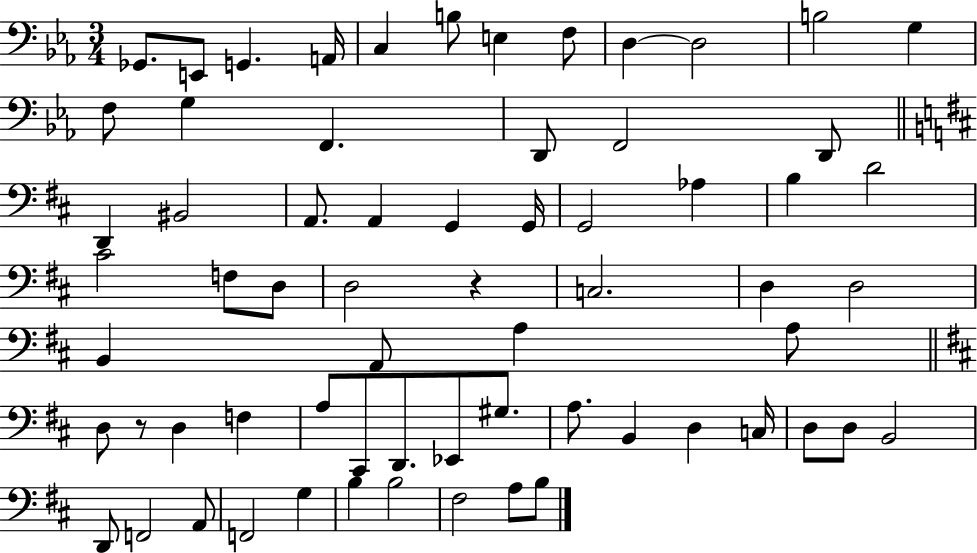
X:1
T:
M:3/4
L:1/8
K:Eb clef=bass
_G,,3/2 =E,, =G,,3 =A,,/2 | C,2 =B, =E,2 F, | D,2- D,4 | =B,4 G,2 |
F, G,2 F,,3 | D,, F,,4 D,, ||
K:Bm clef=bass
D,,2 ^B,,4 | A,,3/2 A,,2 G,,2 G,,/2 | G,,4 _A,2 | B,2 D4 |
C4 =F, D, | D,4 z2 | =C,6 | D,2 D,4 |
B,,2 A,, A,2 A, ||
K:Bm clef=bass
D, z D,2 =F,2 | A, C,, D,,3/2 _E,, ^G,3/2 | A,3/2 B,,2 D,2 =C,/2 | D, D, B,,4 |
D,, =F,,4 A,, | =F,,4 G,2 | B,2 B,4 | F,4 A, B, |]